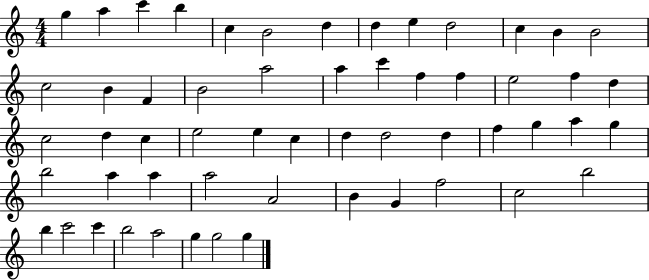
{
  \clef treble
  \numericTimeSignature
  \time 4/4
  \key c \major
  g''4 a''4 c'''4 b''4 | c''4 b'2 d''4 | d''4 e''4 d''2 | c''4 b'4 b'2 | \break c''2 b'4 f'4 | b'2 a''2 | a''4 c'''4 f''4 f''4 | e''2 f''4 d''4 | \break c''2 d''4 c''4 | e''2 e''4 c''4 | d''4 d''2 d''4 | f''4 g''4 a''4 g''4 | \break b''2 a''4 a''4 | a''2 a'2 | b'4 g'4 f''2 | c''2 b''2 | \break b''4 c'''2 c'''4 | b''2 a''2 | g''4 g''2 g''4 | \bar "|."
}